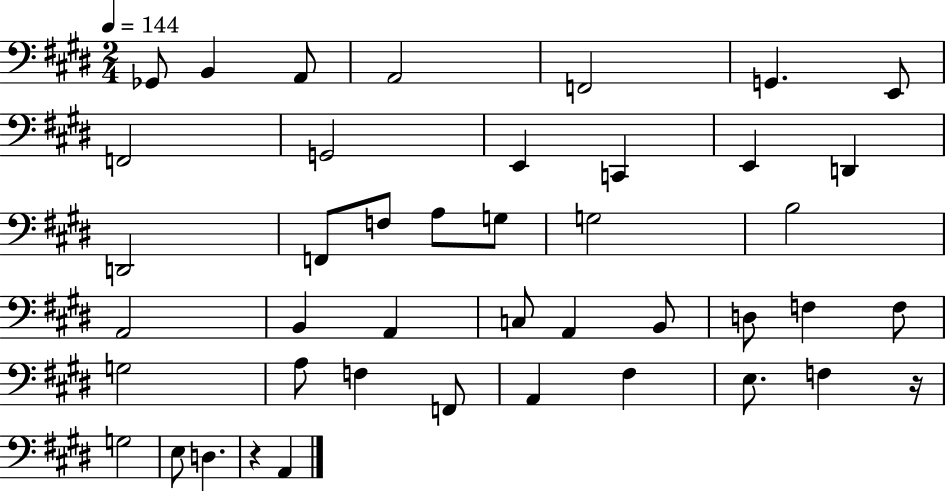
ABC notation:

X:1
T:
M:2/4
L:1/8
Q:1/4=144
K:E clef=bass
_G,, B,,2 A,, | A,,4 | =F,,4 | =G,,3 E,, |
=F,,4 | =G,,4 | E,,2 =C,,2 | E,,2 =D,,2 |
=D,,4 | =F,, =F, A, =G, | =G,4 | B,4 |
A,,4 | B,,2 A,,2 | =C, A,,2 B,, | =D, =F,2 =F, |
=G,4 | A, =F,2 =F,, | A,,2 F,2 | E,3/2 =F,2 z/2 |
=G,4 | E, =D,3 | z2 A,,2 |]